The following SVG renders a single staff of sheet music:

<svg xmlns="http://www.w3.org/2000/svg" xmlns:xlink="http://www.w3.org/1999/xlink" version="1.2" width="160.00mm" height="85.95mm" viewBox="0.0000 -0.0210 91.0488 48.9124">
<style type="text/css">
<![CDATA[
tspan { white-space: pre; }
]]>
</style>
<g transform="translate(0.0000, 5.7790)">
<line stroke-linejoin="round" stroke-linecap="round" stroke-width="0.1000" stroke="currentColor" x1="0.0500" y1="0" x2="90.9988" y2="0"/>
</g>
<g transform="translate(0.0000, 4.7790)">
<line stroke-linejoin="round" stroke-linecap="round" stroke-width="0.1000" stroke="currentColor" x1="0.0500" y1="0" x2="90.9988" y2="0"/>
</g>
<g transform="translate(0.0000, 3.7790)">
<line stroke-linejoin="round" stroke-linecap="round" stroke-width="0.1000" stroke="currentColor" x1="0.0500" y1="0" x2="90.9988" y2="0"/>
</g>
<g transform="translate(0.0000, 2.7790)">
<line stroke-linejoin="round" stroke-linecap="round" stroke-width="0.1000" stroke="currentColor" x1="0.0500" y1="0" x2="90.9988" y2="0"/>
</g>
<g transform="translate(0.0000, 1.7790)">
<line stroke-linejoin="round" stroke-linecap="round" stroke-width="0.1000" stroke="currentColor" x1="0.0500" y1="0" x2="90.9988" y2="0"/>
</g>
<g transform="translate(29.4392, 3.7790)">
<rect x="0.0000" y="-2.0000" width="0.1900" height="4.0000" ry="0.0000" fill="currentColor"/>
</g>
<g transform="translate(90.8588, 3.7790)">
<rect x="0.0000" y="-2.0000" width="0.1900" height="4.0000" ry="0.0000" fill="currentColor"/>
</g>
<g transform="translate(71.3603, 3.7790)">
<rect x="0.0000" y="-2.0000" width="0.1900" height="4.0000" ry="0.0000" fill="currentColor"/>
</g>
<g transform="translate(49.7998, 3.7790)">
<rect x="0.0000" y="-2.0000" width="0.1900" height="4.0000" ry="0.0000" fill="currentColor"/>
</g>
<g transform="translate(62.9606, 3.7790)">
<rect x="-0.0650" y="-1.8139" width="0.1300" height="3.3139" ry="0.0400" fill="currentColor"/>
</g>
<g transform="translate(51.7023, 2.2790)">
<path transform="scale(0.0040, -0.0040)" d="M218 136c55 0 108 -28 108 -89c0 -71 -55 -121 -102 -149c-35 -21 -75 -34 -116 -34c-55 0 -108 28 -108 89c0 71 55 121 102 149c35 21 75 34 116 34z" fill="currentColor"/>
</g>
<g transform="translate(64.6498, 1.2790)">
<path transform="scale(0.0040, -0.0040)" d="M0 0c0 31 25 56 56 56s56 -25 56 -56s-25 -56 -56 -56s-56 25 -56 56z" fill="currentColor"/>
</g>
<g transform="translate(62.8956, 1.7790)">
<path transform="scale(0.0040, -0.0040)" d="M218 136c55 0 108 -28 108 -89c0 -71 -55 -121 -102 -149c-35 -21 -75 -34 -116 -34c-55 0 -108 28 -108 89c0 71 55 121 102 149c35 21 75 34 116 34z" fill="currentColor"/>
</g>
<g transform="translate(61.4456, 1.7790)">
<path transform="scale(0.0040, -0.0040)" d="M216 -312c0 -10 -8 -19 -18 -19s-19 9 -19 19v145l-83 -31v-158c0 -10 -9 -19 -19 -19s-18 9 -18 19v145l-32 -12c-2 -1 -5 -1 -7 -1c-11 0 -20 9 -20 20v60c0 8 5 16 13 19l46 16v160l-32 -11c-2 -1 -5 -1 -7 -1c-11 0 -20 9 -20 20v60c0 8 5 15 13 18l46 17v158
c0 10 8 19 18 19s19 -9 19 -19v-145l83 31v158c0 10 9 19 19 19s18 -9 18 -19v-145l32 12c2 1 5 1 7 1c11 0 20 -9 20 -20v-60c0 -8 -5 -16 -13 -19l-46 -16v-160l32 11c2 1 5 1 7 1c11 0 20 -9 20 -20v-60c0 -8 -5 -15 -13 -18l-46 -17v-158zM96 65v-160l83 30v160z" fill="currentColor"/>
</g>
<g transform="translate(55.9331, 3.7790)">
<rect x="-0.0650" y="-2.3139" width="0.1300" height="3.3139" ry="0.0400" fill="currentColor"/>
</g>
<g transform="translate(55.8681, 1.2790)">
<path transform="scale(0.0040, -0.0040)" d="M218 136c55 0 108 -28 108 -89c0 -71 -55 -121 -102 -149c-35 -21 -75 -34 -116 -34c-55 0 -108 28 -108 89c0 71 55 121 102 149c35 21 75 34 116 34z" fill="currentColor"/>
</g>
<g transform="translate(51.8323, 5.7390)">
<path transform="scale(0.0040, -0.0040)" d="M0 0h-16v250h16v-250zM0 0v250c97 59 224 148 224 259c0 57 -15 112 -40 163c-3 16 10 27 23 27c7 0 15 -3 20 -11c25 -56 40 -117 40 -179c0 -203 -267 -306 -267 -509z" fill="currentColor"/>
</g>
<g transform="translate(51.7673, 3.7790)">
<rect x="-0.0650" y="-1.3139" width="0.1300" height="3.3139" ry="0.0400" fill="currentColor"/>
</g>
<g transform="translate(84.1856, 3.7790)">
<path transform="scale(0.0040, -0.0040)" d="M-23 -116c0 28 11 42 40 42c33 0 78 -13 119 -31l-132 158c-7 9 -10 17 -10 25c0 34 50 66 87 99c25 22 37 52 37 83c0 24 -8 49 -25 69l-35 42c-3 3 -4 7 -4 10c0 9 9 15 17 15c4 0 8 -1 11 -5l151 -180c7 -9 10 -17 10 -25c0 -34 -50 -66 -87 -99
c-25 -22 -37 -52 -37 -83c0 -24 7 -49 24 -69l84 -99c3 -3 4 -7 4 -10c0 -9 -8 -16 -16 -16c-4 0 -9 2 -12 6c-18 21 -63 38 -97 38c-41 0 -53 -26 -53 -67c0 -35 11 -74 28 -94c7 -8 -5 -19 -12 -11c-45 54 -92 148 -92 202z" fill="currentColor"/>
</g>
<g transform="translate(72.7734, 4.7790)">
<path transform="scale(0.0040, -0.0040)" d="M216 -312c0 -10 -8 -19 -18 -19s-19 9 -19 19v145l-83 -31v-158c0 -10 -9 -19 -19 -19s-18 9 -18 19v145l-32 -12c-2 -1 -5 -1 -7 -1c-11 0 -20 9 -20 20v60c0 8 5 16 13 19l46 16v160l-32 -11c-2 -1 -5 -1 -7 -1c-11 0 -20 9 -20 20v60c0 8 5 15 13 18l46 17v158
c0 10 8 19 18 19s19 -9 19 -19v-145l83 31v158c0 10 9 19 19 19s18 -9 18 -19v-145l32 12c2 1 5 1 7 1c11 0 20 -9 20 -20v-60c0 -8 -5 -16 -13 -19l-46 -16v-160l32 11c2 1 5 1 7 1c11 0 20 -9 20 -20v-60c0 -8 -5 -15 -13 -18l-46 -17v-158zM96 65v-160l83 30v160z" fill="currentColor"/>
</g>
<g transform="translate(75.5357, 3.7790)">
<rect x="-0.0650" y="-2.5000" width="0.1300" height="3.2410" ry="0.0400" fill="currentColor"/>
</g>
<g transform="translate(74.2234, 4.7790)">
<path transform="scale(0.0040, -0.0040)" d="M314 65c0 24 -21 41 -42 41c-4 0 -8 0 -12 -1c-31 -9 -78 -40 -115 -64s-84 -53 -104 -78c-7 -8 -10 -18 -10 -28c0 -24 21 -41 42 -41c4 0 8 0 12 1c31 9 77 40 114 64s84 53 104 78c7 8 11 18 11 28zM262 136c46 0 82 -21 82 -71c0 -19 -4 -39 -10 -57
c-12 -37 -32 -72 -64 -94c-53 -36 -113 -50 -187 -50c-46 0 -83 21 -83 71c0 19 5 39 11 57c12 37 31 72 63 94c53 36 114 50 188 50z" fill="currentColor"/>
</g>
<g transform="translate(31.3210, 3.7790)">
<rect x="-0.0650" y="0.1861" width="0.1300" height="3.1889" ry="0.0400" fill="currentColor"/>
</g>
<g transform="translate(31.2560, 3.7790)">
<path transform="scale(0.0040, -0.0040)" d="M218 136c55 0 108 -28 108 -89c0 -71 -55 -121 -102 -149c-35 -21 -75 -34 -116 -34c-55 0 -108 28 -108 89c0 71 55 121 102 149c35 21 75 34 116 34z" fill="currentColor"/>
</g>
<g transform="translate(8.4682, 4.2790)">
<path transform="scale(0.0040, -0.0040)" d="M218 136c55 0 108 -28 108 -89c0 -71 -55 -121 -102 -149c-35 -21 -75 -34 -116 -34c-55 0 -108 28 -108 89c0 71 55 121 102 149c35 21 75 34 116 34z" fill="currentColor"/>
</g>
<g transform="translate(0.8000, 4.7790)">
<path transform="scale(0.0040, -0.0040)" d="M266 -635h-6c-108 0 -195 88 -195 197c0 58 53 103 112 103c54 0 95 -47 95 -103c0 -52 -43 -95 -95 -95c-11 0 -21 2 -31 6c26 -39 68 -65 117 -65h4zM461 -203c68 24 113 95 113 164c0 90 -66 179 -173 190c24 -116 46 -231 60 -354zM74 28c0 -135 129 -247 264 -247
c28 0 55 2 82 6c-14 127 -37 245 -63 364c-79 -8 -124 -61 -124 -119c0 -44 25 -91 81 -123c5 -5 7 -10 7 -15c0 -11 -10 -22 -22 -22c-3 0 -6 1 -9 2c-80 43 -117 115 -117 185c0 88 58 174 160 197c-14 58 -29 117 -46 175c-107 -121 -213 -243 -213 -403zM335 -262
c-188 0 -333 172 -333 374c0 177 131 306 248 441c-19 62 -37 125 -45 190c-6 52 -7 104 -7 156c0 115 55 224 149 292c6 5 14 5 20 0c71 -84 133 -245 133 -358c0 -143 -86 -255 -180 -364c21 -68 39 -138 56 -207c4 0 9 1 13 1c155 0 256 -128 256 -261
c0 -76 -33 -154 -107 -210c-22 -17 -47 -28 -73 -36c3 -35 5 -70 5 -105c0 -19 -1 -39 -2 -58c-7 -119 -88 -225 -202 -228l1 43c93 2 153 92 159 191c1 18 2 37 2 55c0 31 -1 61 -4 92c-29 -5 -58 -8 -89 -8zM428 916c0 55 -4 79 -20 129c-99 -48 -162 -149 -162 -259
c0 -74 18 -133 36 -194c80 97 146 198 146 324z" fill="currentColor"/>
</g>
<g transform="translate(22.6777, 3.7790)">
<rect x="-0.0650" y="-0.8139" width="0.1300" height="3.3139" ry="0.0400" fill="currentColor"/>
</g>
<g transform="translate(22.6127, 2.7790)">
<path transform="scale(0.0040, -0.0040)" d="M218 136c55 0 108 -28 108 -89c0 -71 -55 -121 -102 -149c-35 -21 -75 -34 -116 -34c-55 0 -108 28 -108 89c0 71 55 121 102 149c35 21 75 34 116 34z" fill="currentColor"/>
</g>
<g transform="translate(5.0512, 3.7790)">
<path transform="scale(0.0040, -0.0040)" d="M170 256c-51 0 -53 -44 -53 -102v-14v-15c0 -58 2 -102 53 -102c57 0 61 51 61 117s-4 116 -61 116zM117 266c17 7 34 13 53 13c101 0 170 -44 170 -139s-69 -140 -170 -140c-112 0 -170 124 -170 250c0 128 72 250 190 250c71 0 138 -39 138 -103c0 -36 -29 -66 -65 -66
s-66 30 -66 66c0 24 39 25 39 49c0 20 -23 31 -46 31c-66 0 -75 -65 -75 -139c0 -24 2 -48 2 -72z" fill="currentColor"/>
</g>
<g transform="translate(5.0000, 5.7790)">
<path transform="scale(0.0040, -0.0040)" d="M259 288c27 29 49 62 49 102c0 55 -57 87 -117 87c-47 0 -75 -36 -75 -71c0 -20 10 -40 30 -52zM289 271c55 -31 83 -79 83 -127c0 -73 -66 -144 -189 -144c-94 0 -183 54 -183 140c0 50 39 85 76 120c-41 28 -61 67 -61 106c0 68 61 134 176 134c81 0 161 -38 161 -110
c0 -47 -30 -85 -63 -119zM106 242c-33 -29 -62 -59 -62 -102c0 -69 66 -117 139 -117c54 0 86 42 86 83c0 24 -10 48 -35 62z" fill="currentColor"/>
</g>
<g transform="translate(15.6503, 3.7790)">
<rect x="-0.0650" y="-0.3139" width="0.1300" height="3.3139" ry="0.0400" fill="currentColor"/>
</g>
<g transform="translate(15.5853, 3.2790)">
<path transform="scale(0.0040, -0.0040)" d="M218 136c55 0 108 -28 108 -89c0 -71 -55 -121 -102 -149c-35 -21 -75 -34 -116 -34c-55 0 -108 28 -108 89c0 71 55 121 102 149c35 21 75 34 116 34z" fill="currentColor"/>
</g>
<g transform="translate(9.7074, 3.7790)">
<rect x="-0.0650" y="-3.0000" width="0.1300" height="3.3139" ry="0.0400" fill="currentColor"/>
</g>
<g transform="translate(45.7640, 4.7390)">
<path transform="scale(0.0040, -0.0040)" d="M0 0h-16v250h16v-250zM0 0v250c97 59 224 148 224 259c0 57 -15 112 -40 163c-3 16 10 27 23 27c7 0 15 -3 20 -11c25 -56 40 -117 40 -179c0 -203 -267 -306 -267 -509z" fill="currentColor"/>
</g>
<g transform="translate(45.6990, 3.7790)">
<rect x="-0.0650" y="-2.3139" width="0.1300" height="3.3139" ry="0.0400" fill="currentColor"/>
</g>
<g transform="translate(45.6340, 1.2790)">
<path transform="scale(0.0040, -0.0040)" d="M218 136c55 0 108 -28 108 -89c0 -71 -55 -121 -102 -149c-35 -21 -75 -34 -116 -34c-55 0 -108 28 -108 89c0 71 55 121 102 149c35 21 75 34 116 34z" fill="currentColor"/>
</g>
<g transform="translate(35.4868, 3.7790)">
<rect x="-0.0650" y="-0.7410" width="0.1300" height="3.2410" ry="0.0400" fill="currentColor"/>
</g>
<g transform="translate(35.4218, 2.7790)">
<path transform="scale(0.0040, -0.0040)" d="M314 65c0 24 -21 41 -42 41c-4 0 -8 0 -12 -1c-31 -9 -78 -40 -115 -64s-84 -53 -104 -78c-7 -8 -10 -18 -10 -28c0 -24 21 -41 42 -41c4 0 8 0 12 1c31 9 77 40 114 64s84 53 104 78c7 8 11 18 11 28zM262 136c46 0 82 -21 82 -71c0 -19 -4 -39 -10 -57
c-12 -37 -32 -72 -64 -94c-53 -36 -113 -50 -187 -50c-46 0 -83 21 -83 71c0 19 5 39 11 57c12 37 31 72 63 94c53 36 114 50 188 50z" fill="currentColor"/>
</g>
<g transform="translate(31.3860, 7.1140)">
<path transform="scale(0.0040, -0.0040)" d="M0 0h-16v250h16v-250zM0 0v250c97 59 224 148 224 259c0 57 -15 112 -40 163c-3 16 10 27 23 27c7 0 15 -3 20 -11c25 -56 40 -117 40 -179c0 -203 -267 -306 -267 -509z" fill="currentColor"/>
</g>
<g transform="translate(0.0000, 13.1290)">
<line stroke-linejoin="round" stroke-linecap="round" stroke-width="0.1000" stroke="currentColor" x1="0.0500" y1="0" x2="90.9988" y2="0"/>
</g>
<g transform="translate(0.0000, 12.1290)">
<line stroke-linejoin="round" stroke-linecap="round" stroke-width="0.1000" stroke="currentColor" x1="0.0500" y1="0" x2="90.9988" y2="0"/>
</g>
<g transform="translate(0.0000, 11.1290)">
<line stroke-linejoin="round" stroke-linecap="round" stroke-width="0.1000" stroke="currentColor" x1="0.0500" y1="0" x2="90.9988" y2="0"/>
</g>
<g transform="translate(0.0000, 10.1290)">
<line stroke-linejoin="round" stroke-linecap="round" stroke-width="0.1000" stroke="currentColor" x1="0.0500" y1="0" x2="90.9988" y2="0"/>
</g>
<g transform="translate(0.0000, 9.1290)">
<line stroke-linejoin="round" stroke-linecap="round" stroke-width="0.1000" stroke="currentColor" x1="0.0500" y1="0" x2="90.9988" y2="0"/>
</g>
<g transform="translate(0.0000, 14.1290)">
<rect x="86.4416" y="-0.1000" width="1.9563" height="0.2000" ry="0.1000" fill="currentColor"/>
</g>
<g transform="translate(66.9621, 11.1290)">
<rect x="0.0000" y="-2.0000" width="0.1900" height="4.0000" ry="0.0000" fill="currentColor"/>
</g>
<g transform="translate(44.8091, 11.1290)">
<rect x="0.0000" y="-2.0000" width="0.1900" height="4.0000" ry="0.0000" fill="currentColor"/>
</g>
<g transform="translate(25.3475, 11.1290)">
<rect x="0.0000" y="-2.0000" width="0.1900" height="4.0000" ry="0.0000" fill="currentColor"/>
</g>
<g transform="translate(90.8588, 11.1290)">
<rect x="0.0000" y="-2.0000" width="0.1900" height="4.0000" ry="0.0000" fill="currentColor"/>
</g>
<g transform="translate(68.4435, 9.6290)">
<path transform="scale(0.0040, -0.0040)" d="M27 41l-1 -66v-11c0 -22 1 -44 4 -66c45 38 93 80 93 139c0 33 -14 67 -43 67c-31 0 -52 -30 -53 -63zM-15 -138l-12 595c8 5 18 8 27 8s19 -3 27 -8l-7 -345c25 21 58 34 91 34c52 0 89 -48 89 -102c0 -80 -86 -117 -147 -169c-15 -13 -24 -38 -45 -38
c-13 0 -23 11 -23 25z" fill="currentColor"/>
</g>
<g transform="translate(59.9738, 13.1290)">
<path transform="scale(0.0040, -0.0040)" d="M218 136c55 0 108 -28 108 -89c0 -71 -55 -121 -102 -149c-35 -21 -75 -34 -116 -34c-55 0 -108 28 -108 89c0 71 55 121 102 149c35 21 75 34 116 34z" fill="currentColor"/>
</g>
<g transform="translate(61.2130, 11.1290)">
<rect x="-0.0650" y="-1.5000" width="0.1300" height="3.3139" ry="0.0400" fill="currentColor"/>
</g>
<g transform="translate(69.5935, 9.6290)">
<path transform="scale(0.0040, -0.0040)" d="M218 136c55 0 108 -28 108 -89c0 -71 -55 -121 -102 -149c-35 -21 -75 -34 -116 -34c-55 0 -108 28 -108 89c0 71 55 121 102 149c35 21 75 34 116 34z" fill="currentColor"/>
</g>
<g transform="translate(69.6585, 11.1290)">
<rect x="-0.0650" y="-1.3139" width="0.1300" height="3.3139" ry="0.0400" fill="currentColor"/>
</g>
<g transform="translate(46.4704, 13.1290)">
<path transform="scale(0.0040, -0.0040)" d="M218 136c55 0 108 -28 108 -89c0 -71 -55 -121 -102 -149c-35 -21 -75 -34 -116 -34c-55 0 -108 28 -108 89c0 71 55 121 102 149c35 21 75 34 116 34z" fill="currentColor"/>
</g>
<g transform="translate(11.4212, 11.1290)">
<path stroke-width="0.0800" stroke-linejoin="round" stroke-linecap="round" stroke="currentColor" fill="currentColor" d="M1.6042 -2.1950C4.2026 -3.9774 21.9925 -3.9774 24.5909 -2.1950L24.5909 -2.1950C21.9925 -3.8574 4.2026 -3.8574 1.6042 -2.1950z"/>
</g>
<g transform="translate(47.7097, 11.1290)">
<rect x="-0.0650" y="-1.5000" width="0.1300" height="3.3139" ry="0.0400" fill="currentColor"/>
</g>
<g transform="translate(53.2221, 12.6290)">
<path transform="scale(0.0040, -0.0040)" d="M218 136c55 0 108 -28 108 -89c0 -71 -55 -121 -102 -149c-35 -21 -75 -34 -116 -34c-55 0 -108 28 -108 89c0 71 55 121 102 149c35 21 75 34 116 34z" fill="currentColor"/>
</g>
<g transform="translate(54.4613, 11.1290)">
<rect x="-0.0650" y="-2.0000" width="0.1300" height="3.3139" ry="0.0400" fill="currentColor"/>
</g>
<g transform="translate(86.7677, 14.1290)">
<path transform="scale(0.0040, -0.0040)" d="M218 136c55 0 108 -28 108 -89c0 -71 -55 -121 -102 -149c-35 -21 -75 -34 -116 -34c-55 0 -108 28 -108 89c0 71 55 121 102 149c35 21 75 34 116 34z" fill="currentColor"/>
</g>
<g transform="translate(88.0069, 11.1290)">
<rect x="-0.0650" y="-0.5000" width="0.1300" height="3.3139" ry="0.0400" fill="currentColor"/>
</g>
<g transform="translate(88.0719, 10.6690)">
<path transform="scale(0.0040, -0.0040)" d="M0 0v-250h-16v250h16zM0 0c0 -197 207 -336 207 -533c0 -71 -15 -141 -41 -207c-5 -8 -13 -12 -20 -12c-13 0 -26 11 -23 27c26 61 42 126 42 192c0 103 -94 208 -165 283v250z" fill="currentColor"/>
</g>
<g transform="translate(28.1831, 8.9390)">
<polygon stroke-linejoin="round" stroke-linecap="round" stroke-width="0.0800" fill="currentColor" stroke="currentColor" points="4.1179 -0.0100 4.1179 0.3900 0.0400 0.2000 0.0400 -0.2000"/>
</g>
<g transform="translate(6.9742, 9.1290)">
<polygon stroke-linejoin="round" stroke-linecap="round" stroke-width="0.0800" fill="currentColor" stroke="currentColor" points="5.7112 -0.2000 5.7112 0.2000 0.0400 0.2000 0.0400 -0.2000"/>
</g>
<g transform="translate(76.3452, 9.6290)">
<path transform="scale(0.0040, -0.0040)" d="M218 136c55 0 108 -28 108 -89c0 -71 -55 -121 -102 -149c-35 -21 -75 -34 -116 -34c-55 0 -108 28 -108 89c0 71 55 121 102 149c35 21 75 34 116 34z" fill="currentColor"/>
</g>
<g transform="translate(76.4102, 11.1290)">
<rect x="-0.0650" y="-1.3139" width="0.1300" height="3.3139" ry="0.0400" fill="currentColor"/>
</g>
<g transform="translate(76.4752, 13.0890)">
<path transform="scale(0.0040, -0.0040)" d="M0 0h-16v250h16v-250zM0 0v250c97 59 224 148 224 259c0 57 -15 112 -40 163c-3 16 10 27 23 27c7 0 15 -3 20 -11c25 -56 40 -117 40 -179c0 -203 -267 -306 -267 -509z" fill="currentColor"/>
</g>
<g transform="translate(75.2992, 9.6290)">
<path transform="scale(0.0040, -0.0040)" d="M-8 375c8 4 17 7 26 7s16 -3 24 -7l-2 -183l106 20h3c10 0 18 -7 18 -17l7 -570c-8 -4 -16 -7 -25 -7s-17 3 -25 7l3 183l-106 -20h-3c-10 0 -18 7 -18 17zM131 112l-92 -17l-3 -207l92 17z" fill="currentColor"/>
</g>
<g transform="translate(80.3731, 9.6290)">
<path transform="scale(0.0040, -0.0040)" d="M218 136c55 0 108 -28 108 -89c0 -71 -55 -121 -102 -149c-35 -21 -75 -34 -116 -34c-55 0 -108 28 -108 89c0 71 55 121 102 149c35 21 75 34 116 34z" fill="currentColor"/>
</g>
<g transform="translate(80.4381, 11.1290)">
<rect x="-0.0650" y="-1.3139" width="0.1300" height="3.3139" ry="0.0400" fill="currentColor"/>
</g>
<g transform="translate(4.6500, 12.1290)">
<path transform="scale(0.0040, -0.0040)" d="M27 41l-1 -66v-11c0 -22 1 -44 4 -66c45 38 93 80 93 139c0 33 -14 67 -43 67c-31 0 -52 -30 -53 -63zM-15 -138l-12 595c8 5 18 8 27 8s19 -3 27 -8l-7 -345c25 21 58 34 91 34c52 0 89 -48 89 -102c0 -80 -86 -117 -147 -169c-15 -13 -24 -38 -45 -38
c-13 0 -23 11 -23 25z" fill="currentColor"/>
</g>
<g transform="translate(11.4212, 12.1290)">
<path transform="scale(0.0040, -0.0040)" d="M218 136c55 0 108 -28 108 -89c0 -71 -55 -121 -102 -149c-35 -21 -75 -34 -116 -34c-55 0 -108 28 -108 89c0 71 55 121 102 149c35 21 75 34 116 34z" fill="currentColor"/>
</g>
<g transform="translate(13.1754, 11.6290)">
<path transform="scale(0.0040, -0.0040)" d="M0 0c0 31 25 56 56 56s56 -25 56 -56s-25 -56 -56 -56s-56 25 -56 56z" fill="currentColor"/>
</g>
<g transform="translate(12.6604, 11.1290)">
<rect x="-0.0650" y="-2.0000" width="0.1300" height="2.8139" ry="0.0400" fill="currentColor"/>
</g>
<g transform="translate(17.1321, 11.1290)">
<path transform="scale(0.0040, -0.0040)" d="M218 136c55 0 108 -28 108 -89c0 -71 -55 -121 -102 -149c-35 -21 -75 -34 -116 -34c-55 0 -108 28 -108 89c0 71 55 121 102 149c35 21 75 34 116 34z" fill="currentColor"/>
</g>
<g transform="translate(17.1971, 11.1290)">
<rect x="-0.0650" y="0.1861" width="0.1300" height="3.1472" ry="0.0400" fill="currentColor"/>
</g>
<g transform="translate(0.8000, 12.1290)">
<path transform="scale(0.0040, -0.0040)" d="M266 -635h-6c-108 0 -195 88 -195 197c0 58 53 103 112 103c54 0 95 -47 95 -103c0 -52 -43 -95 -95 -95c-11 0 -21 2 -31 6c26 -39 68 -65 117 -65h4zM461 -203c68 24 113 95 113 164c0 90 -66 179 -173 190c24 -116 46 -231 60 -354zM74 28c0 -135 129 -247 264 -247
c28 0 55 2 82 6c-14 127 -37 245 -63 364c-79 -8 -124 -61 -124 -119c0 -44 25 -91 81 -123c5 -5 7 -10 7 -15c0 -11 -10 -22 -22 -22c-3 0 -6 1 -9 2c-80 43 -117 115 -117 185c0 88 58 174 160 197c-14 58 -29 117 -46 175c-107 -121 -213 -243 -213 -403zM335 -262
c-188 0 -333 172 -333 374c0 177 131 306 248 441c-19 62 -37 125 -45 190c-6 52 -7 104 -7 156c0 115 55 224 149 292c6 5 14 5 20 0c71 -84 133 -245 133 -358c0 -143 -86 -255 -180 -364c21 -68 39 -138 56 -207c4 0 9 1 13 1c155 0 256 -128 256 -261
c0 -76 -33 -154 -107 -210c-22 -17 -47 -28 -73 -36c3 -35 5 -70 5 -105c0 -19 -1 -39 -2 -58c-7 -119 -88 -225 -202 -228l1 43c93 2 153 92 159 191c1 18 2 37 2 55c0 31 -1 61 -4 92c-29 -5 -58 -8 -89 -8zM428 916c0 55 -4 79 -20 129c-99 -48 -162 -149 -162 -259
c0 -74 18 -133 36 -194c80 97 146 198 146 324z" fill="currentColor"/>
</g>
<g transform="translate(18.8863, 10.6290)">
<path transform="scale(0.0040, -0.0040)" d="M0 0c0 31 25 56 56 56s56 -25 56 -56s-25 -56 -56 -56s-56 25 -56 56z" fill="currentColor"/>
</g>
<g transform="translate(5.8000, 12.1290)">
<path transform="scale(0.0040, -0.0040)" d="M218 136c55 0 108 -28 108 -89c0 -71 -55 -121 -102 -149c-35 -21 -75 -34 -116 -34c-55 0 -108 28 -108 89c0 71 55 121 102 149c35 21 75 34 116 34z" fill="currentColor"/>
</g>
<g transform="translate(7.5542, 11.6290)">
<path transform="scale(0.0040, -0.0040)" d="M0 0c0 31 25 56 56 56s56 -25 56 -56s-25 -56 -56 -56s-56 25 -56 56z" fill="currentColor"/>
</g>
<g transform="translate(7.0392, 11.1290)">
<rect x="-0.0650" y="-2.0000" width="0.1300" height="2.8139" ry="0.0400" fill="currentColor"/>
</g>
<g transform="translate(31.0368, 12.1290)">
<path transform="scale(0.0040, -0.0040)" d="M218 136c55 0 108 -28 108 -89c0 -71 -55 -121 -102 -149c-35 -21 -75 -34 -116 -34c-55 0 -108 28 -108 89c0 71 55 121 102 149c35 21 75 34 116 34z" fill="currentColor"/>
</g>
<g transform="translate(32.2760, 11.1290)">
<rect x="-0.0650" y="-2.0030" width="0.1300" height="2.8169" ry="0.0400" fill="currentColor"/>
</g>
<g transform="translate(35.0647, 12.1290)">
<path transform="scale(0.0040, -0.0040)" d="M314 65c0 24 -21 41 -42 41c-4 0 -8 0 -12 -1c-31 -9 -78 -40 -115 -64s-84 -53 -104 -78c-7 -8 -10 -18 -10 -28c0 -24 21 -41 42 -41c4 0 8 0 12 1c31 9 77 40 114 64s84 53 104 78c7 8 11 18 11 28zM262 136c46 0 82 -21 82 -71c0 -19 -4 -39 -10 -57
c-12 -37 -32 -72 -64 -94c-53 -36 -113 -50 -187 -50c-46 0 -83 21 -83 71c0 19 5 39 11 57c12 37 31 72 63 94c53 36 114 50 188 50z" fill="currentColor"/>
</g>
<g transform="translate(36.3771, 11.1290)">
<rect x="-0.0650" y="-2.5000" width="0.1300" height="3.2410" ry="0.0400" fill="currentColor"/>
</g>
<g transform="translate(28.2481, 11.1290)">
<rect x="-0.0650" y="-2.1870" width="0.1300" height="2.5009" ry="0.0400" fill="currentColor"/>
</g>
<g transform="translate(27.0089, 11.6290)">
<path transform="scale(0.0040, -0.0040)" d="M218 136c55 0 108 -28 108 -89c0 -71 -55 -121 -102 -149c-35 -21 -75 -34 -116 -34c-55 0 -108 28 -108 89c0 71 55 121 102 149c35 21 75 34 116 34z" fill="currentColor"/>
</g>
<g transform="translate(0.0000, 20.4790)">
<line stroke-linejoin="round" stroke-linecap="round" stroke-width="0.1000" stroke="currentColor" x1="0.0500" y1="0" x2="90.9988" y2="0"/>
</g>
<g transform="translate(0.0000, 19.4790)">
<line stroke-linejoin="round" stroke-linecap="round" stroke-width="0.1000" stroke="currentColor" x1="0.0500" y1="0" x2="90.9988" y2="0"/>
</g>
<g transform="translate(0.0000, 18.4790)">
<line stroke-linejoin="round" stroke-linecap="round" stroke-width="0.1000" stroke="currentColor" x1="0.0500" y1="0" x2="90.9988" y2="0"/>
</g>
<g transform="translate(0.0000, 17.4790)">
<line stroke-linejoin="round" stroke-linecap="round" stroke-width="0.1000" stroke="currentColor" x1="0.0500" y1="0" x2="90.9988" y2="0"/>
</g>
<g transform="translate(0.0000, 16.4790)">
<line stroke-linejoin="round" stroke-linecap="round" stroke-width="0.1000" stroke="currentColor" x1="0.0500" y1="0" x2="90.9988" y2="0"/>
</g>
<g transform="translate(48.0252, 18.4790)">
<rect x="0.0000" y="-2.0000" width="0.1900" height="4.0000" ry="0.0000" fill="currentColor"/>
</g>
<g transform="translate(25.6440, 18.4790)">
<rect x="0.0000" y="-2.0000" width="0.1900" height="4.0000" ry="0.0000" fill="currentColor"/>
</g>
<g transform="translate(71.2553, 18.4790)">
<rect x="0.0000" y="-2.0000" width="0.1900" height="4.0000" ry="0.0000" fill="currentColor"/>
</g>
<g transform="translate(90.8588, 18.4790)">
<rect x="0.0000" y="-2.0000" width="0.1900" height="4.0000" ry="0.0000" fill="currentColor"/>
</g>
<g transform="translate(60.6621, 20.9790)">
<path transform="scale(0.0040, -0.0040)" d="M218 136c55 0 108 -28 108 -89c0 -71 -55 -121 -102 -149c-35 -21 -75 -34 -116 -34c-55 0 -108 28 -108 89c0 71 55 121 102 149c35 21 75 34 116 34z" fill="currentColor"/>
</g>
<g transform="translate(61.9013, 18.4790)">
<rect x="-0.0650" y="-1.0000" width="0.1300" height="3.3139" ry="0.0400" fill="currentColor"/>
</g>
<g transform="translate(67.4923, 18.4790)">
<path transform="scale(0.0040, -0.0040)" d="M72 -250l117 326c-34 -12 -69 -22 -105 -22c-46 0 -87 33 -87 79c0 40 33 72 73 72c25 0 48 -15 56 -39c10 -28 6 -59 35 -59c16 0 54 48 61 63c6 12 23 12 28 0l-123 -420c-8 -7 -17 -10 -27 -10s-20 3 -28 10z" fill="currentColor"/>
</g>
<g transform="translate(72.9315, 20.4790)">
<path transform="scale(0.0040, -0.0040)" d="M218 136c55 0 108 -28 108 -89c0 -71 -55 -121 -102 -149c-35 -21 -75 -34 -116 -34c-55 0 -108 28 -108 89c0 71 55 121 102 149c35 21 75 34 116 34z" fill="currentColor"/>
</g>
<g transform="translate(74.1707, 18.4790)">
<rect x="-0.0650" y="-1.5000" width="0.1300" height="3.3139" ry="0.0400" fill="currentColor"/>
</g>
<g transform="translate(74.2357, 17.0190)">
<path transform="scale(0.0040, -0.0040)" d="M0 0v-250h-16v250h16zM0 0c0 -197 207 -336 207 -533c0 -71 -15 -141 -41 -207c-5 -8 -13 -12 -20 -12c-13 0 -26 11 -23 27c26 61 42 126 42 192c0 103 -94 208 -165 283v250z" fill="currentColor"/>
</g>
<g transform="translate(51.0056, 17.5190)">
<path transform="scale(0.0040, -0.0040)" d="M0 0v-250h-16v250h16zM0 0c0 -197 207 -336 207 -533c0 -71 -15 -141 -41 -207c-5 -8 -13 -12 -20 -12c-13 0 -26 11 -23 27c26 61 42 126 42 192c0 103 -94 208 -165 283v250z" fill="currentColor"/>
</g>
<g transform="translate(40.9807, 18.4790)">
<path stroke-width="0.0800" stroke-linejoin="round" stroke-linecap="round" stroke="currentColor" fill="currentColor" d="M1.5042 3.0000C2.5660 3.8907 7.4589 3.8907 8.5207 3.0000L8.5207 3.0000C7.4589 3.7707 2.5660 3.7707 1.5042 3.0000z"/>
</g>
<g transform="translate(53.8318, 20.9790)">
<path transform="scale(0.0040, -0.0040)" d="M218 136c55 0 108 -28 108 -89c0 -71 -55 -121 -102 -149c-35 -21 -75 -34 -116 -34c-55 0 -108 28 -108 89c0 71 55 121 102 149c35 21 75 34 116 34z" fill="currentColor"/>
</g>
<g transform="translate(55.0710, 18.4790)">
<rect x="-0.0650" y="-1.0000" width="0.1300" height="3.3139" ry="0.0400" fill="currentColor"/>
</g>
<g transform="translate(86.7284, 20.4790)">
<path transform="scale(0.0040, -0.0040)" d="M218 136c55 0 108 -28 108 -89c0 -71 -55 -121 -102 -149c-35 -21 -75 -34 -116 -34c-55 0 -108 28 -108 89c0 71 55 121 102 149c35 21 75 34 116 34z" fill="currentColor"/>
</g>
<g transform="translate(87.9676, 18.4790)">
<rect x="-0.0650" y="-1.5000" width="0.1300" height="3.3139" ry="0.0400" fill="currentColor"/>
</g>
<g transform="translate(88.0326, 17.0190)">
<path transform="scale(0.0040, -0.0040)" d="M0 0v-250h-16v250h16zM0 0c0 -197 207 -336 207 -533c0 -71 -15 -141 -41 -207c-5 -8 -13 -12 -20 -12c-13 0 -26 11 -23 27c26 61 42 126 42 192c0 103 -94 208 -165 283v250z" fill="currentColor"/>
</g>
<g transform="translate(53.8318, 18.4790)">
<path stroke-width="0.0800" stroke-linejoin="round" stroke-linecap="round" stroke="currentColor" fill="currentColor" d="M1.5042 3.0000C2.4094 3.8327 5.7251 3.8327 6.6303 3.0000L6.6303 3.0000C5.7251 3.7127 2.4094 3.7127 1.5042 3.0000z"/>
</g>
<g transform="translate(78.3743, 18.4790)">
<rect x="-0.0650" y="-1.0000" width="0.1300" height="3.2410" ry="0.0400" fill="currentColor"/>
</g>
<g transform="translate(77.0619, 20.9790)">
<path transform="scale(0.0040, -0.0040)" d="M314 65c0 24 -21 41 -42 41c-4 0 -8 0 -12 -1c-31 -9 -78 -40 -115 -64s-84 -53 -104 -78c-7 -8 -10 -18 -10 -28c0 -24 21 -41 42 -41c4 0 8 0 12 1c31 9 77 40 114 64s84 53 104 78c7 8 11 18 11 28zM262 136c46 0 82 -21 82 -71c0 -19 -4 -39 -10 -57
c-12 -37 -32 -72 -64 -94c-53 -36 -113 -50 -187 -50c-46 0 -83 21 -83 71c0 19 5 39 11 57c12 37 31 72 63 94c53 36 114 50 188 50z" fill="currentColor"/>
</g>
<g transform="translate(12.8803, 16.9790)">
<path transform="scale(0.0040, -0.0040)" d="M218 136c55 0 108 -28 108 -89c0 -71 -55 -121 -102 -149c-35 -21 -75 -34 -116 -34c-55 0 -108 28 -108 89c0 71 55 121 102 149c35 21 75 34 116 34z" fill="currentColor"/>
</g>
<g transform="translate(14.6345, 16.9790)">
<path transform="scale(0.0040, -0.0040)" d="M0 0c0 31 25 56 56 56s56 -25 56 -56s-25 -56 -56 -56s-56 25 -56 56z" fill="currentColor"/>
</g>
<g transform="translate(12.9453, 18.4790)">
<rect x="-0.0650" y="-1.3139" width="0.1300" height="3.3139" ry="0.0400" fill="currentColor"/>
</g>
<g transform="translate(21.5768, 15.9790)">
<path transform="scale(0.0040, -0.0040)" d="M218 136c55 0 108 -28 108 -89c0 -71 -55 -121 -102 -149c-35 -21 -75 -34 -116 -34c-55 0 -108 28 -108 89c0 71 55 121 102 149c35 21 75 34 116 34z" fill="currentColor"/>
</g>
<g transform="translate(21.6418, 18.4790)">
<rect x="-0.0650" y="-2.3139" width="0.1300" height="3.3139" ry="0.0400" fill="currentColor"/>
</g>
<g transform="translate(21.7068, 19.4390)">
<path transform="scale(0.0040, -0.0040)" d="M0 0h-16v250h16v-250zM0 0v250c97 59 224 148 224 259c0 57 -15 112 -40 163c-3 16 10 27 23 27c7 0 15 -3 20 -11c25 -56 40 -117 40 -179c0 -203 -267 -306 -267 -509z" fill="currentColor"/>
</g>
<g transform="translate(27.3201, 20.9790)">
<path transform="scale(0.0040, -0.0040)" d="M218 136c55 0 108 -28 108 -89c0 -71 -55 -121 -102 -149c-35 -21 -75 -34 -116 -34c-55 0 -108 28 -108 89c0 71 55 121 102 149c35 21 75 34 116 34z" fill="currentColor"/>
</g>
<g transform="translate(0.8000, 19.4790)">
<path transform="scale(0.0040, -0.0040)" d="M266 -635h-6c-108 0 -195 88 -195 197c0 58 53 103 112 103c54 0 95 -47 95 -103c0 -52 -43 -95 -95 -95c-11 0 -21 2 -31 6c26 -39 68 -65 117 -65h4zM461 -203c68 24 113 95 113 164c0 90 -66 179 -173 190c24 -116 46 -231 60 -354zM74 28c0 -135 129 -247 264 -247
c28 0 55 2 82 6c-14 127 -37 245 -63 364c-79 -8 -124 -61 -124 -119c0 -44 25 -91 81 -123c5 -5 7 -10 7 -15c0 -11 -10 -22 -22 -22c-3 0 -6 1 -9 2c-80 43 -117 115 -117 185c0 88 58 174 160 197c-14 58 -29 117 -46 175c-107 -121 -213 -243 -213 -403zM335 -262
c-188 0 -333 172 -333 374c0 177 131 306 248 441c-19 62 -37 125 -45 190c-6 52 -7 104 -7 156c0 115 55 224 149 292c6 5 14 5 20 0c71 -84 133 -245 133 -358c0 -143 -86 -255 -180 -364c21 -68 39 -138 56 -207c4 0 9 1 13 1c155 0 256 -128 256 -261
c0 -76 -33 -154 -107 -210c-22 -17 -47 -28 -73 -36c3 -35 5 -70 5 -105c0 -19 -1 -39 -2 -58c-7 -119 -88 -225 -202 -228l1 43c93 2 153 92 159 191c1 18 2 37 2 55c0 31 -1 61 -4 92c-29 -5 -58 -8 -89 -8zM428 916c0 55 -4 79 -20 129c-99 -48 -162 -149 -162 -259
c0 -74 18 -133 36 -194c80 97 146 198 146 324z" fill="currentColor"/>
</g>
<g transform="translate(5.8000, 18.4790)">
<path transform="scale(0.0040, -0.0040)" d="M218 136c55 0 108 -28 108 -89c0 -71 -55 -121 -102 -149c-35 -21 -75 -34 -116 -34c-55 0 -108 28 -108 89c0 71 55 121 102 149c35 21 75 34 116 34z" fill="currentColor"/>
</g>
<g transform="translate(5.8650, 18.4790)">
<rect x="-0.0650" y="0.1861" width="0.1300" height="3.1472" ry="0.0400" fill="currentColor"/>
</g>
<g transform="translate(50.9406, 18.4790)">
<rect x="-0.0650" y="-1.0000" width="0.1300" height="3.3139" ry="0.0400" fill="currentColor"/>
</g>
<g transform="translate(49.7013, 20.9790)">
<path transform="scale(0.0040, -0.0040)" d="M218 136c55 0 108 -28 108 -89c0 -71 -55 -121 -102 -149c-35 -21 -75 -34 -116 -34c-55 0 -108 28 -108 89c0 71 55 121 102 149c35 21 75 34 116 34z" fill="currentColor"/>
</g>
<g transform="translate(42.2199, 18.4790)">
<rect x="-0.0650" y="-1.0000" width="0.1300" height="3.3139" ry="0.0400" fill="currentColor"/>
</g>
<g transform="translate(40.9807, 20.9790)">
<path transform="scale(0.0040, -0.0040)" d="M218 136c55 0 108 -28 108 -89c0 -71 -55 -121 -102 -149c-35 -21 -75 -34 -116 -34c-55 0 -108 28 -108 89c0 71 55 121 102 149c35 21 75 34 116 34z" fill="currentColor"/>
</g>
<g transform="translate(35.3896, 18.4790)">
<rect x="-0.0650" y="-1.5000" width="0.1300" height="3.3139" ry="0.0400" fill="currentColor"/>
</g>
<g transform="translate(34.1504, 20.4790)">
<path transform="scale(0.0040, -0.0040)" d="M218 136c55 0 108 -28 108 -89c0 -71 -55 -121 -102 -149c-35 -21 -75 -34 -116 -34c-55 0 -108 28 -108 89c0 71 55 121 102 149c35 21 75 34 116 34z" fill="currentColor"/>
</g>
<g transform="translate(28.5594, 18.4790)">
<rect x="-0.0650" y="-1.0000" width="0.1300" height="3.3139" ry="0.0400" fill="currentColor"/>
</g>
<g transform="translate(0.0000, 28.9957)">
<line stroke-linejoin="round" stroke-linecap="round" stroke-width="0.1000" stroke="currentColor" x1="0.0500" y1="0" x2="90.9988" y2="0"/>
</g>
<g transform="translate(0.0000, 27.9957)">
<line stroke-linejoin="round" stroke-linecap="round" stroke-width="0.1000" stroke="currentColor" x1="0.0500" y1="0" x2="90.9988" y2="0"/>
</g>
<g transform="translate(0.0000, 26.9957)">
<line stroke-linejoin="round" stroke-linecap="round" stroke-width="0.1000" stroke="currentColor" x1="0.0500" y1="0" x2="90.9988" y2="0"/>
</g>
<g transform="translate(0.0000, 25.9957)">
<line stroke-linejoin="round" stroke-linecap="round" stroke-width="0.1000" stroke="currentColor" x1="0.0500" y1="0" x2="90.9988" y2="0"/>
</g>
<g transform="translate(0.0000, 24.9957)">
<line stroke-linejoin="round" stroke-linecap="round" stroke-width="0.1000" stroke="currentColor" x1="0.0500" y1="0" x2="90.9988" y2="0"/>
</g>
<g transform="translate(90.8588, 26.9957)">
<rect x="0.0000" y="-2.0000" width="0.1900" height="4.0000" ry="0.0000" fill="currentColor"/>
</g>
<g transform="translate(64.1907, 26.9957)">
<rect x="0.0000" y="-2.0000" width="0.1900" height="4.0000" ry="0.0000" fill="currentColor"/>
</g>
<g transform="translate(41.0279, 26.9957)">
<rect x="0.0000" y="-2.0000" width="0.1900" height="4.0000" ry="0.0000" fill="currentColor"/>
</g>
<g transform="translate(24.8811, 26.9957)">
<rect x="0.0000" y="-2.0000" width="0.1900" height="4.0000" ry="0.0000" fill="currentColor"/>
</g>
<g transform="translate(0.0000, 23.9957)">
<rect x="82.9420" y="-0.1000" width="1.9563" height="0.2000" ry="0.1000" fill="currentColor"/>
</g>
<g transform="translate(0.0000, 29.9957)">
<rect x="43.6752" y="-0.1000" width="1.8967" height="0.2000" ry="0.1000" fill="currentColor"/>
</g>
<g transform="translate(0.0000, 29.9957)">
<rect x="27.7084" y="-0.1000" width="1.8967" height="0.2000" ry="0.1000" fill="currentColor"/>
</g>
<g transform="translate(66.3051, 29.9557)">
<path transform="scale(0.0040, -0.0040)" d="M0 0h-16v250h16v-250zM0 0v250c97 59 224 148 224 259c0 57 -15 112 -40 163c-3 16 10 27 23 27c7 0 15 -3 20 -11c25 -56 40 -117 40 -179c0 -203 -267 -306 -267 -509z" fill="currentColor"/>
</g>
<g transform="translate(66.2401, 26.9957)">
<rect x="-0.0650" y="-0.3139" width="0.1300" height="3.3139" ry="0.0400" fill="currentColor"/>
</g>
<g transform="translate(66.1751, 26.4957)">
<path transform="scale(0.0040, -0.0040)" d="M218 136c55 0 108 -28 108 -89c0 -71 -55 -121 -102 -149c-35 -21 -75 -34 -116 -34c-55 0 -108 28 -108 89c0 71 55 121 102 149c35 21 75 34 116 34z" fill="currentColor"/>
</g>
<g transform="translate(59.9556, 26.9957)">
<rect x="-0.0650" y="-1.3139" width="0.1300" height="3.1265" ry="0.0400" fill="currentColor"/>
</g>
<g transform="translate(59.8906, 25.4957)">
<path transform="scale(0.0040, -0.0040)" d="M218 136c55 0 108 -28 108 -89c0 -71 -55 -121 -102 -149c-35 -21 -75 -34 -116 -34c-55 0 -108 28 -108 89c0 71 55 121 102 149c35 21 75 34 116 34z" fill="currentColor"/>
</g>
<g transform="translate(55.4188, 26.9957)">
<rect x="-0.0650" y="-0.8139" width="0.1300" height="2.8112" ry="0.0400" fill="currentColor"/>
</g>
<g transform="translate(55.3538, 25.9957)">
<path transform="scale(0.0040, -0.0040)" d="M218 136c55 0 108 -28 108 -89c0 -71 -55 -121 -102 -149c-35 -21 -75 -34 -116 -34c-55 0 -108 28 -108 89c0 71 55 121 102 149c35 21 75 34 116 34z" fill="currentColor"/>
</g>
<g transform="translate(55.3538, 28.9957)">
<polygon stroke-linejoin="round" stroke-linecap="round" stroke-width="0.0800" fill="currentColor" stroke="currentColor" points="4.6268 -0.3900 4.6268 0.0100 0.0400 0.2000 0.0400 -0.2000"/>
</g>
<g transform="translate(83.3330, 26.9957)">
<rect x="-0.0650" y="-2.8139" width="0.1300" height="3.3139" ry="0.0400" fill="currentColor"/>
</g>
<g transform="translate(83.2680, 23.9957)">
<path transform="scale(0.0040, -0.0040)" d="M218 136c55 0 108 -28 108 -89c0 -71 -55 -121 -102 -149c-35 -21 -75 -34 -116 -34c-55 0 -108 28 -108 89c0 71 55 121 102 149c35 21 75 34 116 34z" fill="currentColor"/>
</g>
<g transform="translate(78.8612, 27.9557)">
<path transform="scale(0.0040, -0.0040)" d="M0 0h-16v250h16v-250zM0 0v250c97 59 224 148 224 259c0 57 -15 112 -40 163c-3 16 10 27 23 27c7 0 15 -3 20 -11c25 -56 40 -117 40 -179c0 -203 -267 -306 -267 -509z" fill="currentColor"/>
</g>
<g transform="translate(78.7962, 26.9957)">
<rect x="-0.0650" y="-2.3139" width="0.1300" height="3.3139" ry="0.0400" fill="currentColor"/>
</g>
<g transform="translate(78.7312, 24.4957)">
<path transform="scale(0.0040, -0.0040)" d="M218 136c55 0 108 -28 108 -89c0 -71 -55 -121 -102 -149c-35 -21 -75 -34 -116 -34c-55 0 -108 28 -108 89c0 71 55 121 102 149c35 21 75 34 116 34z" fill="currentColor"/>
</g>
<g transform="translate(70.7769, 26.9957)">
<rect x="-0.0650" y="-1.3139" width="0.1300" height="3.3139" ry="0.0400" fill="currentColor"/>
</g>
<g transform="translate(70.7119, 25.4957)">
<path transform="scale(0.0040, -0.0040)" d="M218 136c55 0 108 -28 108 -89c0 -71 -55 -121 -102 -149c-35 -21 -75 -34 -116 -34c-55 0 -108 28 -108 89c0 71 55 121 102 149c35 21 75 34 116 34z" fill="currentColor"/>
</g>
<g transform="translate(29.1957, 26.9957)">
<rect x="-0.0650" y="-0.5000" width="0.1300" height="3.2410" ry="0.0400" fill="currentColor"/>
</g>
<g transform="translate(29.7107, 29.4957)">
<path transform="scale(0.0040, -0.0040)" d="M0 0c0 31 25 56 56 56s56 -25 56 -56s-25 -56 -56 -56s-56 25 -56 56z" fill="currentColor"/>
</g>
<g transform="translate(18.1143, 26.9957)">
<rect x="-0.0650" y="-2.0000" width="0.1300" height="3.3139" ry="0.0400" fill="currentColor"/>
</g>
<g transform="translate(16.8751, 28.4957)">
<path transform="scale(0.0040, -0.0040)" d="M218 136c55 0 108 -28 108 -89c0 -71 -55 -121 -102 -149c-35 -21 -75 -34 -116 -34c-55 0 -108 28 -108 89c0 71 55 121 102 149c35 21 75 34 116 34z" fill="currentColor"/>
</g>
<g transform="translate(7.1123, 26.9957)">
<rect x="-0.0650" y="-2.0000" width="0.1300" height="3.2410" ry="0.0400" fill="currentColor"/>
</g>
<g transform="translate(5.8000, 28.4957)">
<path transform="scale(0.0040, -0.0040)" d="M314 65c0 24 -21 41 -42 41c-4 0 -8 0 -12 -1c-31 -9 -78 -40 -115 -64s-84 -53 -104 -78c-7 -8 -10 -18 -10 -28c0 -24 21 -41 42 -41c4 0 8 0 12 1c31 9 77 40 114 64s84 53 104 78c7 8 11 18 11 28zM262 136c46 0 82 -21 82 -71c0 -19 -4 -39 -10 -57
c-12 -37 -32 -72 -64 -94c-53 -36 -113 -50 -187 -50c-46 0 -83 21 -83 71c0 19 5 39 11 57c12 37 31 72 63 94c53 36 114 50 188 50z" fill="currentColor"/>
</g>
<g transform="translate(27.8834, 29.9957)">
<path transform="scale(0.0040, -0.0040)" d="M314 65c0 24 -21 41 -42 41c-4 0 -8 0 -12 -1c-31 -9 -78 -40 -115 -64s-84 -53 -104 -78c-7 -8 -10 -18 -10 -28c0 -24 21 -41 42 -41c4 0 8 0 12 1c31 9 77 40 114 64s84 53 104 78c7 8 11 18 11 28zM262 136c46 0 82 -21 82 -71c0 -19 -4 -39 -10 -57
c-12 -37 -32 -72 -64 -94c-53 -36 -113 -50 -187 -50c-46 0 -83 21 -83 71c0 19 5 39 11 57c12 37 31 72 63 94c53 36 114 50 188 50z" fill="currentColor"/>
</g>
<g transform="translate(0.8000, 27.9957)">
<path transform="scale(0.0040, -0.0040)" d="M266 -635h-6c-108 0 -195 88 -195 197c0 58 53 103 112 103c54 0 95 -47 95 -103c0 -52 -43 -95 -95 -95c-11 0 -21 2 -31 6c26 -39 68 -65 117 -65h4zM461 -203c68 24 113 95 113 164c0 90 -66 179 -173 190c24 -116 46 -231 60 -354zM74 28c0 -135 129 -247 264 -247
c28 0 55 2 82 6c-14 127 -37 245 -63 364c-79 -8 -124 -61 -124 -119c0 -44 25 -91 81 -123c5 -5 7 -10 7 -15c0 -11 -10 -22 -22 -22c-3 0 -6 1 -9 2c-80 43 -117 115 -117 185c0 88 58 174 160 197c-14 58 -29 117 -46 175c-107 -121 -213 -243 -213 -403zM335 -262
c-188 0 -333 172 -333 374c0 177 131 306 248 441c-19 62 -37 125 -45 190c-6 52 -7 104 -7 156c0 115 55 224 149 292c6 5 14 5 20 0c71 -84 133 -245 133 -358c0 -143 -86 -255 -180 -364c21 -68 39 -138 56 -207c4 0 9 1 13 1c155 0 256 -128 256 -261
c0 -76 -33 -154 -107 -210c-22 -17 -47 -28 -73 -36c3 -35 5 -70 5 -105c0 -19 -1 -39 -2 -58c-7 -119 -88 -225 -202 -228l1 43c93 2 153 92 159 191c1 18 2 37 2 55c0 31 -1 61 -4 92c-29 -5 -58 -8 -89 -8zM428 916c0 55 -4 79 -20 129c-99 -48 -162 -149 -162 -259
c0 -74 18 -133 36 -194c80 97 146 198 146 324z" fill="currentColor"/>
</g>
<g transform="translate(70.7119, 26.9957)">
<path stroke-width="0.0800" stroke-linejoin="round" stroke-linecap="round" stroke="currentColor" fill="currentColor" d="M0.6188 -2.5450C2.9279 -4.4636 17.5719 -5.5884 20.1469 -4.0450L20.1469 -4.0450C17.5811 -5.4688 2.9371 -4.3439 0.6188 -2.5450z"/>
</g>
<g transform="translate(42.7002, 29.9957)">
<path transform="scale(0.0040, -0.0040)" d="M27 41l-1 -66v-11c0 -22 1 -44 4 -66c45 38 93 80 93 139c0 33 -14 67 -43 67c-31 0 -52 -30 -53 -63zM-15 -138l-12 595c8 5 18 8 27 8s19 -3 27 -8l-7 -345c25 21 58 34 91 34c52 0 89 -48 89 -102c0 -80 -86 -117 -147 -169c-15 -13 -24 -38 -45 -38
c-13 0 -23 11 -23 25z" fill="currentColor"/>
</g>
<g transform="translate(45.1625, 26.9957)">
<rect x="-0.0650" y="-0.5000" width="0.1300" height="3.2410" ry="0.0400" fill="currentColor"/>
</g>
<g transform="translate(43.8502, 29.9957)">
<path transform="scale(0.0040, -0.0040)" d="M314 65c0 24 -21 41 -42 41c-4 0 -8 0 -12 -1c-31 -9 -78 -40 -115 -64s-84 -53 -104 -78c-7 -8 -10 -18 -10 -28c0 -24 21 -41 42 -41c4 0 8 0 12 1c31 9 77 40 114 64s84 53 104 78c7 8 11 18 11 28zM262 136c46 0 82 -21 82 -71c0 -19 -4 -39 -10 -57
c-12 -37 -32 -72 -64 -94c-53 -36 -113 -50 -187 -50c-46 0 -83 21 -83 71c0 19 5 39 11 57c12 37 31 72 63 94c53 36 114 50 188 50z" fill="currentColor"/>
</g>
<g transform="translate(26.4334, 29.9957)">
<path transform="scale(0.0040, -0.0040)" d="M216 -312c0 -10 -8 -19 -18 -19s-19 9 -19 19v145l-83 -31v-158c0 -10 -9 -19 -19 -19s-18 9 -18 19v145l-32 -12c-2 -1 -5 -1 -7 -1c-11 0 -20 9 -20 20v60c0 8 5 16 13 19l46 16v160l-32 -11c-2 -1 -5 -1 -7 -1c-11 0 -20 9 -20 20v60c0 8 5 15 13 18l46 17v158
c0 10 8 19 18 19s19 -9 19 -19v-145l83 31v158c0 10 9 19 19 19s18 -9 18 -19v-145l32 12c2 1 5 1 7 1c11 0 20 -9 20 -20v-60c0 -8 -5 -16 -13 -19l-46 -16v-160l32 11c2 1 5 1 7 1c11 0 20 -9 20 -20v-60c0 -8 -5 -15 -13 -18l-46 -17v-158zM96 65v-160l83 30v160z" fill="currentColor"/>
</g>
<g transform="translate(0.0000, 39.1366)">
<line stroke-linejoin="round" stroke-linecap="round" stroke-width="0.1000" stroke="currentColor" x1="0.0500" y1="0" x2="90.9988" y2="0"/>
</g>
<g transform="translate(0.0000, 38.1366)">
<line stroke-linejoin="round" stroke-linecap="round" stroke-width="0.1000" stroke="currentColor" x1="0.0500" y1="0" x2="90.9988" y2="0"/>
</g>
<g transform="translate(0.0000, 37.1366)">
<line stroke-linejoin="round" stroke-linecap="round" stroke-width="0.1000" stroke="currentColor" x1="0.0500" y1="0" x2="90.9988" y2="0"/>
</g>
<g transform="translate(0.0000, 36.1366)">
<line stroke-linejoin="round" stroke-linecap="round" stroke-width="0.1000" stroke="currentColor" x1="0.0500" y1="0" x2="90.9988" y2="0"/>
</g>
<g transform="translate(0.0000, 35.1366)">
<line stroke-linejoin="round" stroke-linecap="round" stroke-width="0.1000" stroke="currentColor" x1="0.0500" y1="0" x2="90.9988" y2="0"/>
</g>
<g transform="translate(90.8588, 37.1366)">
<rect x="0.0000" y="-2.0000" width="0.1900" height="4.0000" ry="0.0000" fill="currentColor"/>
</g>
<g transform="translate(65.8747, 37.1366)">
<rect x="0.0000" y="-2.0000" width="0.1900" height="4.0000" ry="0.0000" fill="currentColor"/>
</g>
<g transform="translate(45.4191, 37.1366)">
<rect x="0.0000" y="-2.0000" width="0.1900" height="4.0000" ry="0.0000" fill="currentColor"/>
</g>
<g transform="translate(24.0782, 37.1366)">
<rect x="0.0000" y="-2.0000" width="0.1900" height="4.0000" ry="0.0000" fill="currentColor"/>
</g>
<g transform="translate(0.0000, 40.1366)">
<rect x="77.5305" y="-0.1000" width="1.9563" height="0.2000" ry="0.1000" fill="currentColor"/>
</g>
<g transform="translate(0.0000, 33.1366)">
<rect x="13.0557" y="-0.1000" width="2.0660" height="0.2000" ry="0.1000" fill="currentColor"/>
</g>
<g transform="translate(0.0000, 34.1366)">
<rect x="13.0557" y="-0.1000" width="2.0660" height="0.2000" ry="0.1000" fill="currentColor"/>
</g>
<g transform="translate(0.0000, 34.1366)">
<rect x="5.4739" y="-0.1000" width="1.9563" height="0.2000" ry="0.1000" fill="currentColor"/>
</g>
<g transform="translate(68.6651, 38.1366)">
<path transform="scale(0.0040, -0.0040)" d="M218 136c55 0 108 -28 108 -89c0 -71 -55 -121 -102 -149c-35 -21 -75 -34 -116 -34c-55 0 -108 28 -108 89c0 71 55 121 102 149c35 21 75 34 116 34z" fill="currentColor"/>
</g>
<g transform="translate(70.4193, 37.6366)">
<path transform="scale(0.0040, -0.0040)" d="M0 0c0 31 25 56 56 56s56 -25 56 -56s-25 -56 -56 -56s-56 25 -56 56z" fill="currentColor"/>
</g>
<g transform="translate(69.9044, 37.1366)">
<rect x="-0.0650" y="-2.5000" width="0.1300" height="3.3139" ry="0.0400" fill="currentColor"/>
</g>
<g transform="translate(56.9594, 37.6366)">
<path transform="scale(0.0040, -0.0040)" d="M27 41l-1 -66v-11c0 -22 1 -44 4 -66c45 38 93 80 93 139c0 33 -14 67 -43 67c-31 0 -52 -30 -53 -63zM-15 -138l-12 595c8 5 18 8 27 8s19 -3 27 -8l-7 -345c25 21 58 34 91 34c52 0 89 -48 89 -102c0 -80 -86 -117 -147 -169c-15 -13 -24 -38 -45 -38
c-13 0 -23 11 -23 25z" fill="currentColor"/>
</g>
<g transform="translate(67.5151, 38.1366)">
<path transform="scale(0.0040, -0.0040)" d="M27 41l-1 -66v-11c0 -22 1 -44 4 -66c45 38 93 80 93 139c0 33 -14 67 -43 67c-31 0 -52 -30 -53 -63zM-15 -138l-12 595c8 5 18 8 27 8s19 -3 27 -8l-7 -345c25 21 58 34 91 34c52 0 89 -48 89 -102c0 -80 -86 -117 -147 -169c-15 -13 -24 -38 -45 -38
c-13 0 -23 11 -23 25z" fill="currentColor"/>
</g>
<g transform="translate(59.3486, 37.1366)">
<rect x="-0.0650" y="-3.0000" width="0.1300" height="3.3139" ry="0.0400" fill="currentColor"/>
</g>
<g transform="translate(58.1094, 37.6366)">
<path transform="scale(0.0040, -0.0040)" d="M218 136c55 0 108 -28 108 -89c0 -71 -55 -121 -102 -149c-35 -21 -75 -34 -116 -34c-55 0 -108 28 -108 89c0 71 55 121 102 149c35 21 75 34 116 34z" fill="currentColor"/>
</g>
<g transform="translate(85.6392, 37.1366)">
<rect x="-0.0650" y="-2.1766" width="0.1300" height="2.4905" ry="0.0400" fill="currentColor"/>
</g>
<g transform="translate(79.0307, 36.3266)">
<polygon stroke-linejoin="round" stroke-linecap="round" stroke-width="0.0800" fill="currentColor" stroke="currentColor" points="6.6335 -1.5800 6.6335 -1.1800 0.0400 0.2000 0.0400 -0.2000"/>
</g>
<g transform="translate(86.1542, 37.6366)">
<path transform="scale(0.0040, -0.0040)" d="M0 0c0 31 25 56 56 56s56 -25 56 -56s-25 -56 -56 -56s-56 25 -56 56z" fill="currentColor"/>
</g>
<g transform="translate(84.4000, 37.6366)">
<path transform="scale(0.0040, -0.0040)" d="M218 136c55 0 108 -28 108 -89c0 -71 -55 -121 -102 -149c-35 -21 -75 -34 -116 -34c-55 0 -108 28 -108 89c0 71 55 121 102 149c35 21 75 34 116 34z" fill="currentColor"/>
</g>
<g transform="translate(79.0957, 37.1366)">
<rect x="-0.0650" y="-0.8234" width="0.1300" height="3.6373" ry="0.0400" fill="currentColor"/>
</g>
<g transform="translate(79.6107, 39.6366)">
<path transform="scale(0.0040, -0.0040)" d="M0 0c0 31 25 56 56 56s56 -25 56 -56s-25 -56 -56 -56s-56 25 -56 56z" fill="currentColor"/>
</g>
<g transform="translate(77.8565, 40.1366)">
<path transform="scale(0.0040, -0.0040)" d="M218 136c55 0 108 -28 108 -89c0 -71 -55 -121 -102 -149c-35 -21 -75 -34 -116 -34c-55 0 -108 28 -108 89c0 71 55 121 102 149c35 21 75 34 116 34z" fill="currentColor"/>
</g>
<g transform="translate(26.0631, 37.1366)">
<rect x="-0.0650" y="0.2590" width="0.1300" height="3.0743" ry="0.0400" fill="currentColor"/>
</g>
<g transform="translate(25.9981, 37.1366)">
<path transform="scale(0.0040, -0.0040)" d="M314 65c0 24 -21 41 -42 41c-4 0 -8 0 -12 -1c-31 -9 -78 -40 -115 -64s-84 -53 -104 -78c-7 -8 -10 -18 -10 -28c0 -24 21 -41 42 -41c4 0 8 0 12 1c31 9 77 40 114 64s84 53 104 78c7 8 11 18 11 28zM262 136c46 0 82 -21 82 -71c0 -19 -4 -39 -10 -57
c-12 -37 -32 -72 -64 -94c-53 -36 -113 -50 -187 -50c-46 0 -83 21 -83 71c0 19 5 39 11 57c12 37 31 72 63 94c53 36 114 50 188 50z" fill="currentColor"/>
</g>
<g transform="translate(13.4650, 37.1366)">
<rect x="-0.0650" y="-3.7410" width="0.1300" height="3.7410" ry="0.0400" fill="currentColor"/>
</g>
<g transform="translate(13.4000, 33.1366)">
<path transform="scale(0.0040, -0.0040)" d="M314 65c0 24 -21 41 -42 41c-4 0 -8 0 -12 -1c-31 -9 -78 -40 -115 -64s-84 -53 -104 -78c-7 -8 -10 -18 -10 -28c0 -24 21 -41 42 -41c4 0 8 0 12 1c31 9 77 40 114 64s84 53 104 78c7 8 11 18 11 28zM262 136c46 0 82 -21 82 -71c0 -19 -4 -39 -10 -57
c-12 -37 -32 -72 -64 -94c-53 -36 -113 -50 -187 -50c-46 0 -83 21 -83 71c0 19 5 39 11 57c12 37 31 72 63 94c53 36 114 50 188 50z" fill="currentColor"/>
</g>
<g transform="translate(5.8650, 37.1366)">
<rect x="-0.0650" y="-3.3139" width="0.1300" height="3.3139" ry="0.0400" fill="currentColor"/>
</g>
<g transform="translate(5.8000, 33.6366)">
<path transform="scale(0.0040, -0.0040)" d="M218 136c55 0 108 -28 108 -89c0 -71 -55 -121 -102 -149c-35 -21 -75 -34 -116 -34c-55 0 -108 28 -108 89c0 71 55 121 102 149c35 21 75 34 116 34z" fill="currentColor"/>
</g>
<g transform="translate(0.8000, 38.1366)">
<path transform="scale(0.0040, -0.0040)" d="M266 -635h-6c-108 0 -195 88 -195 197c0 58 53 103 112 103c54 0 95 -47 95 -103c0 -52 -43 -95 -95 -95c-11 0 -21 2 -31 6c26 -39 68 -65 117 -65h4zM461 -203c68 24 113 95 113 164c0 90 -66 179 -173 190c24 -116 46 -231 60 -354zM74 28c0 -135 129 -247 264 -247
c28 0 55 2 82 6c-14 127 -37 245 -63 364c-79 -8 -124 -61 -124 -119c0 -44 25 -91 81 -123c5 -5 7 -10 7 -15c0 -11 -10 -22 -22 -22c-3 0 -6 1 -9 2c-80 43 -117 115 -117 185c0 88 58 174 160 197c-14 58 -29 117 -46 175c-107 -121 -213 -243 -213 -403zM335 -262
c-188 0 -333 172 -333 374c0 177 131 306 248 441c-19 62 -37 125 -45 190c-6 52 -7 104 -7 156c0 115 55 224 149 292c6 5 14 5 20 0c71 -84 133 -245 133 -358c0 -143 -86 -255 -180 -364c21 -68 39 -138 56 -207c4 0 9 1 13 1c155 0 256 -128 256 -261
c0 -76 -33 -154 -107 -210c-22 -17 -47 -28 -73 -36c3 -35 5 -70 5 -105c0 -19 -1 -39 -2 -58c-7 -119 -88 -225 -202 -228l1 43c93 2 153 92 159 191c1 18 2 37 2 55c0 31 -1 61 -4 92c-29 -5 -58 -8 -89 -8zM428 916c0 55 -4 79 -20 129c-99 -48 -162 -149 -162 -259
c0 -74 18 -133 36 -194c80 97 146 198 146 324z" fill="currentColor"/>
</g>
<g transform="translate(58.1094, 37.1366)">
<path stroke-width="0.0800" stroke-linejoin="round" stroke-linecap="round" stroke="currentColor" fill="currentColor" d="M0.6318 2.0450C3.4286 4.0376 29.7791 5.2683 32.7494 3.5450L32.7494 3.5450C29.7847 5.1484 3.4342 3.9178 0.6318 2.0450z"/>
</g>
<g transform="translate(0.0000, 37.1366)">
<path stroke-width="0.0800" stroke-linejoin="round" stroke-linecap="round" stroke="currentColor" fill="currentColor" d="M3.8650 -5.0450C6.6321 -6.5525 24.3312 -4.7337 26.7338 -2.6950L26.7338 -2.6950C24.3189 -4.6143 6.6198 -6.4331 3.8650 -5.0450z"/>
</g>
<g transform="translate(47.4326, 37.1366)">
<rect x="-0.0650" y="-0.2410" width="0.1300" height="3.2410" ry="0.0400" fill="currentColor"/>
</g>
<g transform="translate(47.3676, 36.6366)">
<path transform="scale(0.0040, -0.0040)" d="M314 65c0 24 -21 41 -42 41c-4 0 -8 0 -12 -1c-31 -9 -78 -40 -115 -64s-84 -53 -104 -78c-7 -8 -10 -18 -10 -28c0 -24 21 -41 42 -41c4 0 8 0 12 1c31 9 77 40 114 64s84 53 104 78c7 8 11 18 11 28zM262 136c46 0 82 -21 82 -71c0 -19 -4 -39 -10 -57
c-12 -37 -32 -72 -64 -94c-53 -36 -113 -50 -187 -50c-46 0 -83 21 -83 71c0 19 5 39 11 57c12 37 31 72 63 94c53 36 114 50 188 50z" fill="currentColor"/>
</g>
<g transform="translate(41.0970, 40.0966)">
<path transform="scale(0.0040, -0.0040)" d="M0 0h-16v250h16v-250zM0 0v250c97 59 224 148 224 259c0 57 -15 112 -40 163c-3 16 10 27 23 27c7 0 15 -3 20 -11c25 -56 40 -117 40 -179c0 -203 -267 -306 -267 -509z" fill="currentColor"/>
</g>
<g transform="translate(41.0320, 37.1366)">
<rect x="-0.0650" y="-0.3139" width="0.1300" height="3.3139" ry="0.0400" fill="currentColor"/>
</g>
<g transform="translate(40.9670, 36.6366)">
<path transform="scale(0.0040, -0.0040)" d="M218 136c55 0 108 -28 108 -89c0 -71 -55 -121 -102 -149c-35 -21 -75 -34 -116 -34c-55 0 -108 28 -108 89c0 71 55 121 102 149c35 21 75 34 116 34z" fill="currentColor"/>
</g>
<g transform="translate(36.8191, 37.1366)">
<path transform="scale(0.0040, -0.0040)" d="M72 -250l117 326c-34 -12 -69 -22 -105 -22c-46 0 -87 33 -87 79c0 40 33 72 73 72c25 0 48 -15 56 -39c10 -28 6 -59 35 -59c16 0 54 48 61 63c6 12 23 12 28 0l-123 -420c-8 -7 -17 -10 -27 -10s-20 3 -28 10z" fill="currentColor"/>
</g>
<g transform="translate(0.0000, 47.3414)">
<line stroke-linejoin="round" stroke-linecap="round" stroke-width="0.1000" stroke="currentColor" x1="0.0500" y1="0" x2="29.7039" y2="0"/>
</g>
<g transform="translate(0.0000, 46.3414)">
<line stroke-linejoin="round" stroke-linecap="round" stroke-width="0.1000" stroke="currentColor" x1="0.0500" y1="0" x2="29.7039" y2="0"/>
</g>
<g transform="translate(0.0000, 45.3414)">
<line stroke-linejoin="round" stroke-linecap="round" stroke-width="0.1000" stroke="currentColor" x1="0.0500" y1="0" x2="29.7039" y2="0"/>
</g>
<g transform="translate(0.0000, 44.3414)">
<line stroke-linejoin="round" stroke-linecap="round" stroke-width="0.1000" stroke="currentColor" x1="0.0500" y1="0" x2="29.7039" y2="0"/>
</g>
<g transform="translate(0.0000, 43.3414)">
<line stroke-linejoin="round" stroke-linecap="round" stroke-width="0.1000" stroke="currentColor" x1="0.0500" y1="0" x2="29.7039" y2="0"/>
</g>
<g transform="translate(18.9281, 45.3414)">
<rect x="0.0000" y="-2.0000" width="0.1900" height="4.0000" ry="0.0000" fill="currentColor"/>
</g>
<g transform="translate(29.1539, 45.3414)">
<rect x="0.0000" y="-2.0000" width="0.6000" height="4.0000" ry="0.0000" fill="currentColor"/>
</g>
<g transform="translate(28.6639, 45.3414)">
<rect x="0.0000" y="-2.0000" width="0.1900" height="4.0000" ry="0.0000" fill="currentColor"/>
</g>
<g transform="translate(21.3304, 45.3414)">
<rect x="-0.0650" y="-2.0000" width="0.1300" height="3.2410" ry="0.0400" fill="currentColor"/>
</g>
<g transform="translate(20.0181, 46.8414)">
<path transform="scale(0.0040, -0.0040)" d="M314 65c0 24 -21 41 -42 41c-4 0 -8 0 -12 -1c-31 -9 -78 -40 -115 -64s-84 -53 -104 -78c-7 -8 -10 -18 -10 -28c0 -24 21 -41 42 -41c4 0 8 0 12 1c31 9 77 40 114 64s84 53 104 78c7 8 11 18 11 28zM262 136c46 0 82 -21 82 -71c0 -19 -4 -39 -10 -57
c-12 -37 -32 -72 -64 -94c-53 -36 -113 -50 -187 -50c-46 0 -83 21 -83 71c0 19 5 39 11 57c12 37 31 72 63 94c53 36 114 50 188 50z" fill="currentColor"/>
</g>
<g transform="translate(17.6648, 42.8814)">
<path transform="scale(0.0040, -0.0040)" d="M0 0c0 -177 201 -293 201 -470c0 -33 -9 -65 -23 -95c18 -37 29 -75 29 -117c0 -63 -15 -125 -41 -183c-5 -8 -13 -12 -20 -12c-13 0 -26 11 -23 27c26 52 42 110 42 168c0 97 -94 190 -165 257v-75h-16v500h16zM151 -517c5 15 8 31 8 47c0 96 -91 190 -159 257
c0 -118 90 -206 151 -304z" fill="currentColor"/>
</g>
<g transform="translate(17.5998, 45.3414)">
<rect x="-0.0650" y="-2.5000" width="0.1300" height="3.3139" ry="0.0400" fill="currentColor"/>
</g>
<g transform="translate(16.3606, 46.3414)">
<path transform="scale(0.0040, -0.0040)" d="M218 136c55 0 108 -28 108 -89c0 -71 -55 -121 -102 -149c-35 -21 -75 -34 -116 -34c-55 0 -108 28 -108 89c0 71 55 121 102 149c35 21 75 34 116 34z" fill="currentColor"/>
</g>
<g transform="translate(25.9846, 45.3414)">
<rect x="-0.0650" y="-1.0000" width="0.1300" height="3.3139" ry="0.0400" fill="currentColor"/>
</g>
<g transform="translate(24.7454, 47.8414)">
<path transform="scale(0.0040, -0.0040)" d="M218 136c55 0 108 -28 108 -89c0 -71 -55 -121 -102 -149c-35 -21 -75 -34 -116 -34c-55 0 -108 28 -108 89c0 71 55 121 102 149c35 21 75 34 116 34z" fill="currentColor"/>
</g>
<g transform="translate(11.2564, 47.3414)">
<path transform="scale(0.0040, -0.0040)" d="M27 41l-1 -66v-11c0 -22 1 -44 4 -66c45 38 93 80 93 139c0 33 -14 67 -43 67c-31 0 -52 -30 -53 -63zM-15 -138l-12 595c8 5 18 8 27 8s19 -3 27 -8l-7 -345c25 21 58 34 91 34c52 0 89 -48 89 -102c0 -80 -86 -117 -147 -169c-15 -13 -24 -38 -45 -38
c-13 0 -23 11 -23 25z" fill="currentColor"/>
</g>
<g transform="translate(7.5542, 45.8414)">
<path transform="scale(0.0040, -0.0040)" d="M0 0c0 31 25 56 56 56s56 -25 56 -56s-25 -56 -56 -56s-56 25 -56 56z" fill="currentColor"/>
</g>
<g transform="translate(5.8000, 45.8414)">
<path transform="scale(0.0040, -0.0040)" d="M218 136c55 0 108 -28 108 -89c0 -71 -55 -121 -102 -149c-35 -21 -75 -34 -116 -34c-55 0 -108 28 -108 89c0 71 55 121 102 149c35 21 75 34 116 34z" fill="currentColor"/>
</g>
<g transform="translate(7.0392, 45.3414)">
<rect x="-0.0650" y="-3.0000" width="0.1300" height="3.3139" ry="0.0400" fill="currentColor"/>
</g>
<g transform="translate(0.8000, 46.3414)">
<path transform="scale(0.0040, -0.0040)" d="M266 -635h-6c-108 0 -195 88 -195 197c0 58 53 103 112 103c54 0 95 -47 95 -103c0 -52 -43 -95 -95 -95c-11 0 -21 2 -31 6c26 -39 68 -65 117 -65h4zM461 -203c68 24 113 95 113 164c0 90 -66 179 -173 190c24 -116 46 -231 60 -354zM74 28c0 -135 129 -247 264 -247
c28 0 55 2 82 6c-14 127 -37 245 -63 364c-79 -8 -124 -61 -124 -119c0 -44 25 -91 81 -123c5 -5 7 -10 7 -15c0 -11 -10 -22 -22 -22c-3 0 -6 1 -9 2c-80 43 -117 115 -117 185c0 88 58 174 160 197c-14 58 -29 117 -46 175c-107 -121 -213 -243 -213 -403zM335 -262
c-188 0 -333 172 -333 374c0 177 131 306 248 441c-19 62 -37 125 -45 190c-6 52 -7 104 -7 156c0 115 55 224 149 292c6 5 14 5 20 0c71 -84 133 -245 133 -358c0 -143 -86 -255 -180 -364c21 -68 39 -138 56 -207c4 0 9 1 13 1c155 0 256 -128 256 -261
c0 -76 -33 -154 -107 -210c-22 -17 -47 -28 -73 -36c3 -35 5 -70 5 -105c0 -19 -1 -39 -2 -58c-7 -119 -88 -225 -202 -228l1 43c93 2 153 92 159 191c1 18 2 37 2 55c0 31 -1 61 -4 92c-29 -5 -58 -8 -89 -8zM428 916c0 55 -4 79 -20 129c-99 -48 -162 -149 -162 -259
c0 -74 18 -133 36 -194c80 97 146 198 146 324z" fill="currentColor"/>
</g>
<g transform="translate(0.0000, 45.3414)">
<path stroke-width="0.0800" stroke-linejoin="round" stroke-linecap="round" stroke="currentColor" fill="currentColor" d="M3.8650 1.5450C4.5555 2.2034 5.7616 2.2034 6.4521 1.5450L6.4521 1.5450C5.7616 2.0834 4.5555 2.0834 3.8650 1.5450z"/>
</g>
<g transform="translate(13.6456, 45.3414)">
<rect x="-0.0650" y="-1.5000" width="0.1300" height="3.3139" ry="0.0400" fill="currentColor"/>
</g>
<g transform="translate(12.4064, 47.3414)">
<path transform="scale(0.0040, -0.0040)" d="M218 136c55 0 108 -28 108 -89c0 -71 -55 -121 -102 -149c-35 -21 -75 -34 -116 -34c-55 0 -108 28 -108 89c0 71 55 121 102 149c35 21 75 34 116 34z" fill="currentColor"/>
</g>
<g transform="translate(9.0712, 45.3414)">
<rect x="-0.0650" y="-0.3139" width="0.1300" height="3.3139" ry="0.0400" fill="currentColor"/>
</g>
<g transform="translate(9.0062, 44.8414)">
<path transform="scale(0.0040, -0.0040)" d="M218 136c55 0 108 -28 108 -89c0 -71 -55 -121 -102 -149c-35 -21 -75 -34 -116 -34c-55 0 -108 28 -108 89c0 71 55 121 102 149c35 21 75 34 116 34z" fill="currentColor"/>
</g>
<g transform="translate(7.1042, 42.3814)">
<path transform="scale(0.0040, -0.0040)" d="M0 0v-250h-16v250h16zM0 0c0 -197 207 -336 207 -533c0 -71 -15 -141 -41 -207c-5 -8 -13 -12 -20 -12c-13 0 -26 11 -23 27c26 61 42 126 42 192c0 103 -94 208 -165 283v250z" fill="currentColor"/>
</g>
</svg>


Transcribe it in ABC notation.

X:1
T:
M:6/8
L:1/8
K:C
A2 c2 d2 | B d4 g | e g2 ^f3 | ^G4 z2 |
_G3/2 (_G3/2 B3 | A G G4) | E2 F2 E2 | _e2 =e =e2 C |
B2 e3 g | D2 E2 D2- | D D2- D2 z | E D4 E |
F4 F2 | ^C6 | _C4 d e | c (e2 g a2 |
b2 c'4 | B4) z c | c4 (_A2 | _G3 C3/2 A3/2 |
A3/2) c2 _E2 G/2 | F4 D2 |]